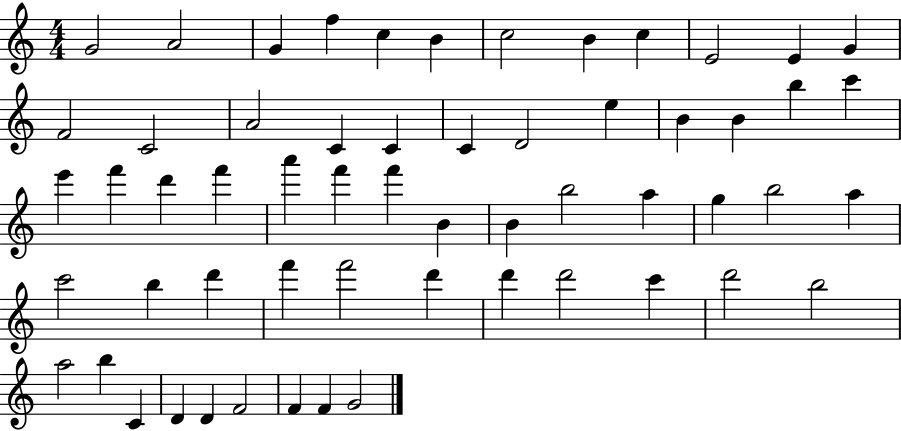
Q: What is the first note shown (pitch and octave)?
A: G4